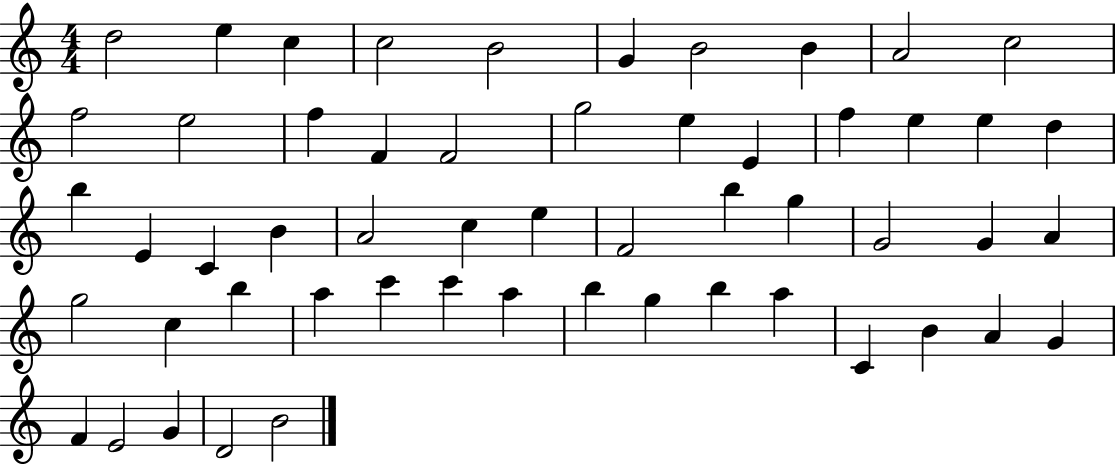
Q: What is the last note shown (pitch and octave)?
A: B4